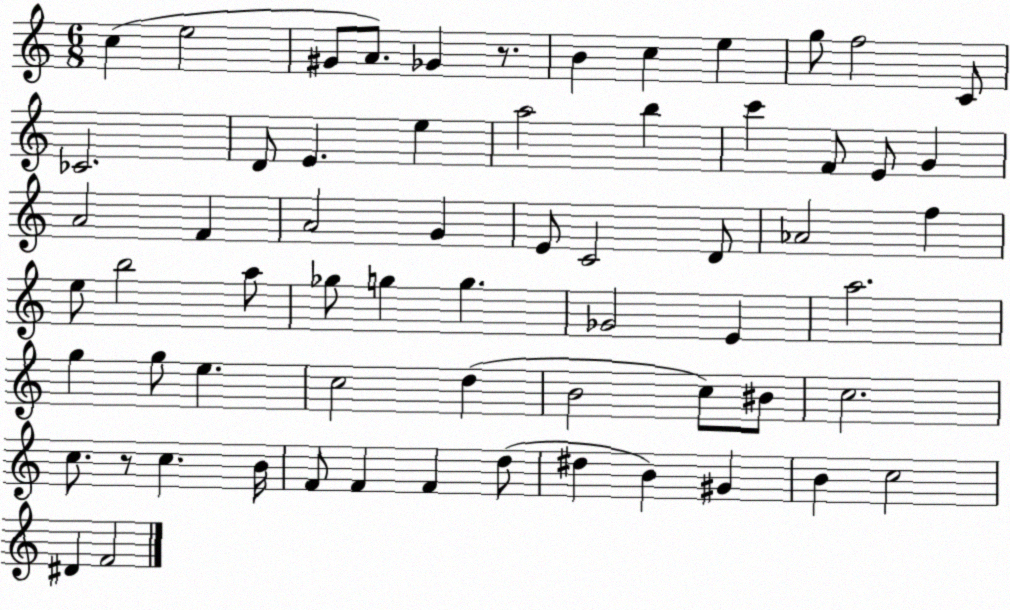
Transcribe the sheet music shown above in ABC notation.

X:1
T:
M:6/8
L:1/8
K:C
(c2 e4 | ^G A3/2) _G2 z3/2 | B2 c2 e2 | g f4 C |
_C6 | D E3 e2 | a4 b2 | c'2 F E G2 |
A4 F2 | A4 G2 | E C4 D | _A4 f2 |
e b4 a | _g =g2 =g3 | _G4 E2 | a6 |
g2 g e3 | c4 (d2 | B4 c) ^B | c6 |
c3/2 z c3 B/2 | F F2 F2 (d | ^d2 B2) ^G2 | B2 c4 |
^D2 F4 |]